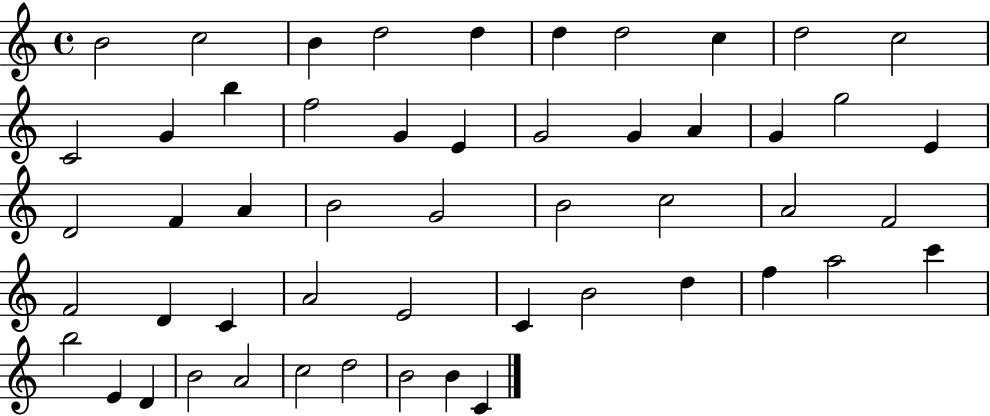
B4/h C5/h B4/q D5/h D5/q D5/q D5/h C5/q D5/h C5/h C4/h G4/q B5/q F5/h G4/q E4/q G4/h G4/q A4/q G4/q G5/h E4/q D4/h F4/q A4/q B4/h G4/h B4/h C5/h A4/h F4/h F4/h D4/q C4/q A4/h E4/h C4/q B4/h D5/q F5/q A5/h C6/q B5/h E4/q D4/q B4/h A4/h C5/h D5/h B4/h B4/q C4/q